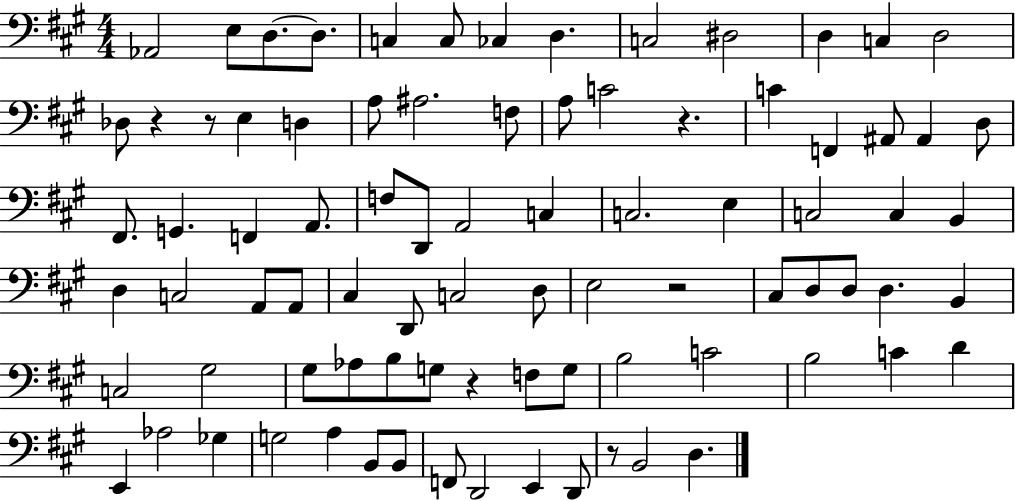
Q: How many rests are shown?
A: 6